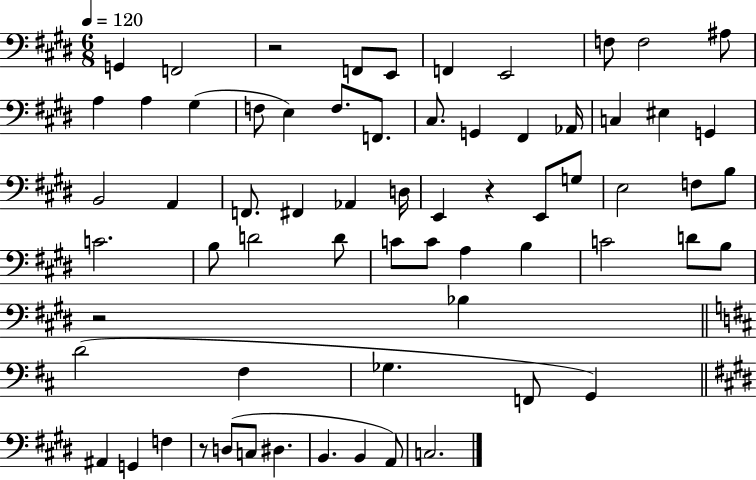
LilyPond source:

{
  \clef bass
  \numericTimeSignature
  \time 6/8
  \key e \major
  \tempo 4 = 120
  g,4 f,2 | r2 f,8 e,8 | f,4 e,2 | f8 f2 ais8 | \break a4 a4 gis4( | f8 e4) f8. f,8. | cis8. g,4 fis,4 aes,16 | c4 eis4 g,4 | \break b,2 a,4 | f,8. fis,4 aes,4 d16 | e,4 r4 e,8 g8 | e2 f8 b8 | \break c'2. | b8 d'2 d'8 | c'8 c'8 a4 b4 | c'2 d'8 b8 | \break r2 bes4 | \bar "||" \break \key d \major d'2( fis4 | ges4. f,8 g,4) | \bar "||" \break \key e \major ais,4 g,4 f4 | r8 d8( c8 dis4. | b,4. b,4 a,8) | c2. | \break \bar "|."
}